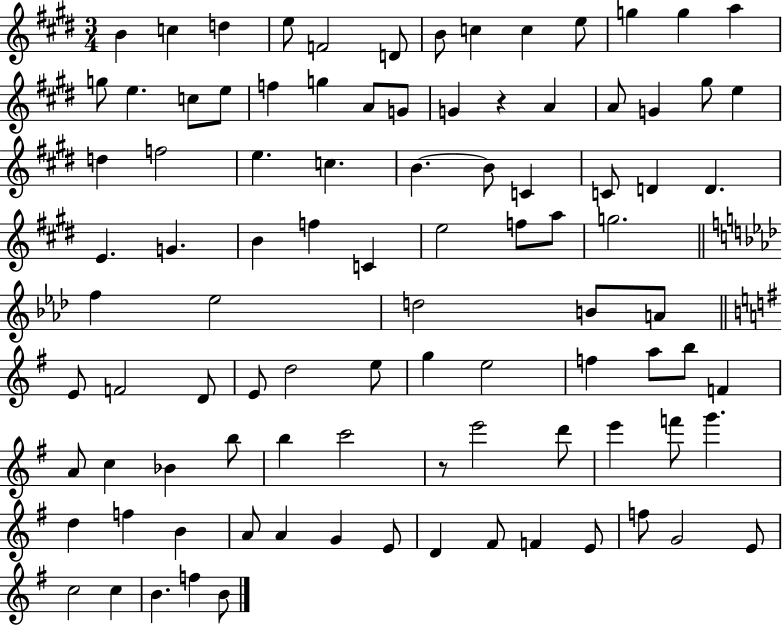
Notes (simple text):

B4/q C5/q D5/q E5/e F4/h D4/e B4/e C5/q C5/q E5/e G5/q G5/q A5/q G5/e E5/q. C5/e E5/e F5/q G5/q A4/e G4/e G4/q R/q A4/q A4/e G4/q G#5/e E5/q D5/q F5/h E5/q. C5/q. B4/q. B4/e C4/q C4/e D4/q D4/q. E4/q. G4/q. B4/q F5/q C4/q E5/h F5/e A5/e G5/h. F5/q Eb5/h D5/h B4/e A4/e E4/e F4/h D4/e E4/e D5/h E5/e G5/q E5/h F5/q A5/e B5/e F4/q A4/e C5/q Bb4/q B5/e B5/q C6/h R/e E6/h D6/e E6/q F6/e G6/q. D5/q F5/q B4/q A4/e A4/q G4/q E4/e D4/q F#4/e F4/q E4/e F5/e G4/h E4/e C5/h C5/q B4/q. F5/q B4/e